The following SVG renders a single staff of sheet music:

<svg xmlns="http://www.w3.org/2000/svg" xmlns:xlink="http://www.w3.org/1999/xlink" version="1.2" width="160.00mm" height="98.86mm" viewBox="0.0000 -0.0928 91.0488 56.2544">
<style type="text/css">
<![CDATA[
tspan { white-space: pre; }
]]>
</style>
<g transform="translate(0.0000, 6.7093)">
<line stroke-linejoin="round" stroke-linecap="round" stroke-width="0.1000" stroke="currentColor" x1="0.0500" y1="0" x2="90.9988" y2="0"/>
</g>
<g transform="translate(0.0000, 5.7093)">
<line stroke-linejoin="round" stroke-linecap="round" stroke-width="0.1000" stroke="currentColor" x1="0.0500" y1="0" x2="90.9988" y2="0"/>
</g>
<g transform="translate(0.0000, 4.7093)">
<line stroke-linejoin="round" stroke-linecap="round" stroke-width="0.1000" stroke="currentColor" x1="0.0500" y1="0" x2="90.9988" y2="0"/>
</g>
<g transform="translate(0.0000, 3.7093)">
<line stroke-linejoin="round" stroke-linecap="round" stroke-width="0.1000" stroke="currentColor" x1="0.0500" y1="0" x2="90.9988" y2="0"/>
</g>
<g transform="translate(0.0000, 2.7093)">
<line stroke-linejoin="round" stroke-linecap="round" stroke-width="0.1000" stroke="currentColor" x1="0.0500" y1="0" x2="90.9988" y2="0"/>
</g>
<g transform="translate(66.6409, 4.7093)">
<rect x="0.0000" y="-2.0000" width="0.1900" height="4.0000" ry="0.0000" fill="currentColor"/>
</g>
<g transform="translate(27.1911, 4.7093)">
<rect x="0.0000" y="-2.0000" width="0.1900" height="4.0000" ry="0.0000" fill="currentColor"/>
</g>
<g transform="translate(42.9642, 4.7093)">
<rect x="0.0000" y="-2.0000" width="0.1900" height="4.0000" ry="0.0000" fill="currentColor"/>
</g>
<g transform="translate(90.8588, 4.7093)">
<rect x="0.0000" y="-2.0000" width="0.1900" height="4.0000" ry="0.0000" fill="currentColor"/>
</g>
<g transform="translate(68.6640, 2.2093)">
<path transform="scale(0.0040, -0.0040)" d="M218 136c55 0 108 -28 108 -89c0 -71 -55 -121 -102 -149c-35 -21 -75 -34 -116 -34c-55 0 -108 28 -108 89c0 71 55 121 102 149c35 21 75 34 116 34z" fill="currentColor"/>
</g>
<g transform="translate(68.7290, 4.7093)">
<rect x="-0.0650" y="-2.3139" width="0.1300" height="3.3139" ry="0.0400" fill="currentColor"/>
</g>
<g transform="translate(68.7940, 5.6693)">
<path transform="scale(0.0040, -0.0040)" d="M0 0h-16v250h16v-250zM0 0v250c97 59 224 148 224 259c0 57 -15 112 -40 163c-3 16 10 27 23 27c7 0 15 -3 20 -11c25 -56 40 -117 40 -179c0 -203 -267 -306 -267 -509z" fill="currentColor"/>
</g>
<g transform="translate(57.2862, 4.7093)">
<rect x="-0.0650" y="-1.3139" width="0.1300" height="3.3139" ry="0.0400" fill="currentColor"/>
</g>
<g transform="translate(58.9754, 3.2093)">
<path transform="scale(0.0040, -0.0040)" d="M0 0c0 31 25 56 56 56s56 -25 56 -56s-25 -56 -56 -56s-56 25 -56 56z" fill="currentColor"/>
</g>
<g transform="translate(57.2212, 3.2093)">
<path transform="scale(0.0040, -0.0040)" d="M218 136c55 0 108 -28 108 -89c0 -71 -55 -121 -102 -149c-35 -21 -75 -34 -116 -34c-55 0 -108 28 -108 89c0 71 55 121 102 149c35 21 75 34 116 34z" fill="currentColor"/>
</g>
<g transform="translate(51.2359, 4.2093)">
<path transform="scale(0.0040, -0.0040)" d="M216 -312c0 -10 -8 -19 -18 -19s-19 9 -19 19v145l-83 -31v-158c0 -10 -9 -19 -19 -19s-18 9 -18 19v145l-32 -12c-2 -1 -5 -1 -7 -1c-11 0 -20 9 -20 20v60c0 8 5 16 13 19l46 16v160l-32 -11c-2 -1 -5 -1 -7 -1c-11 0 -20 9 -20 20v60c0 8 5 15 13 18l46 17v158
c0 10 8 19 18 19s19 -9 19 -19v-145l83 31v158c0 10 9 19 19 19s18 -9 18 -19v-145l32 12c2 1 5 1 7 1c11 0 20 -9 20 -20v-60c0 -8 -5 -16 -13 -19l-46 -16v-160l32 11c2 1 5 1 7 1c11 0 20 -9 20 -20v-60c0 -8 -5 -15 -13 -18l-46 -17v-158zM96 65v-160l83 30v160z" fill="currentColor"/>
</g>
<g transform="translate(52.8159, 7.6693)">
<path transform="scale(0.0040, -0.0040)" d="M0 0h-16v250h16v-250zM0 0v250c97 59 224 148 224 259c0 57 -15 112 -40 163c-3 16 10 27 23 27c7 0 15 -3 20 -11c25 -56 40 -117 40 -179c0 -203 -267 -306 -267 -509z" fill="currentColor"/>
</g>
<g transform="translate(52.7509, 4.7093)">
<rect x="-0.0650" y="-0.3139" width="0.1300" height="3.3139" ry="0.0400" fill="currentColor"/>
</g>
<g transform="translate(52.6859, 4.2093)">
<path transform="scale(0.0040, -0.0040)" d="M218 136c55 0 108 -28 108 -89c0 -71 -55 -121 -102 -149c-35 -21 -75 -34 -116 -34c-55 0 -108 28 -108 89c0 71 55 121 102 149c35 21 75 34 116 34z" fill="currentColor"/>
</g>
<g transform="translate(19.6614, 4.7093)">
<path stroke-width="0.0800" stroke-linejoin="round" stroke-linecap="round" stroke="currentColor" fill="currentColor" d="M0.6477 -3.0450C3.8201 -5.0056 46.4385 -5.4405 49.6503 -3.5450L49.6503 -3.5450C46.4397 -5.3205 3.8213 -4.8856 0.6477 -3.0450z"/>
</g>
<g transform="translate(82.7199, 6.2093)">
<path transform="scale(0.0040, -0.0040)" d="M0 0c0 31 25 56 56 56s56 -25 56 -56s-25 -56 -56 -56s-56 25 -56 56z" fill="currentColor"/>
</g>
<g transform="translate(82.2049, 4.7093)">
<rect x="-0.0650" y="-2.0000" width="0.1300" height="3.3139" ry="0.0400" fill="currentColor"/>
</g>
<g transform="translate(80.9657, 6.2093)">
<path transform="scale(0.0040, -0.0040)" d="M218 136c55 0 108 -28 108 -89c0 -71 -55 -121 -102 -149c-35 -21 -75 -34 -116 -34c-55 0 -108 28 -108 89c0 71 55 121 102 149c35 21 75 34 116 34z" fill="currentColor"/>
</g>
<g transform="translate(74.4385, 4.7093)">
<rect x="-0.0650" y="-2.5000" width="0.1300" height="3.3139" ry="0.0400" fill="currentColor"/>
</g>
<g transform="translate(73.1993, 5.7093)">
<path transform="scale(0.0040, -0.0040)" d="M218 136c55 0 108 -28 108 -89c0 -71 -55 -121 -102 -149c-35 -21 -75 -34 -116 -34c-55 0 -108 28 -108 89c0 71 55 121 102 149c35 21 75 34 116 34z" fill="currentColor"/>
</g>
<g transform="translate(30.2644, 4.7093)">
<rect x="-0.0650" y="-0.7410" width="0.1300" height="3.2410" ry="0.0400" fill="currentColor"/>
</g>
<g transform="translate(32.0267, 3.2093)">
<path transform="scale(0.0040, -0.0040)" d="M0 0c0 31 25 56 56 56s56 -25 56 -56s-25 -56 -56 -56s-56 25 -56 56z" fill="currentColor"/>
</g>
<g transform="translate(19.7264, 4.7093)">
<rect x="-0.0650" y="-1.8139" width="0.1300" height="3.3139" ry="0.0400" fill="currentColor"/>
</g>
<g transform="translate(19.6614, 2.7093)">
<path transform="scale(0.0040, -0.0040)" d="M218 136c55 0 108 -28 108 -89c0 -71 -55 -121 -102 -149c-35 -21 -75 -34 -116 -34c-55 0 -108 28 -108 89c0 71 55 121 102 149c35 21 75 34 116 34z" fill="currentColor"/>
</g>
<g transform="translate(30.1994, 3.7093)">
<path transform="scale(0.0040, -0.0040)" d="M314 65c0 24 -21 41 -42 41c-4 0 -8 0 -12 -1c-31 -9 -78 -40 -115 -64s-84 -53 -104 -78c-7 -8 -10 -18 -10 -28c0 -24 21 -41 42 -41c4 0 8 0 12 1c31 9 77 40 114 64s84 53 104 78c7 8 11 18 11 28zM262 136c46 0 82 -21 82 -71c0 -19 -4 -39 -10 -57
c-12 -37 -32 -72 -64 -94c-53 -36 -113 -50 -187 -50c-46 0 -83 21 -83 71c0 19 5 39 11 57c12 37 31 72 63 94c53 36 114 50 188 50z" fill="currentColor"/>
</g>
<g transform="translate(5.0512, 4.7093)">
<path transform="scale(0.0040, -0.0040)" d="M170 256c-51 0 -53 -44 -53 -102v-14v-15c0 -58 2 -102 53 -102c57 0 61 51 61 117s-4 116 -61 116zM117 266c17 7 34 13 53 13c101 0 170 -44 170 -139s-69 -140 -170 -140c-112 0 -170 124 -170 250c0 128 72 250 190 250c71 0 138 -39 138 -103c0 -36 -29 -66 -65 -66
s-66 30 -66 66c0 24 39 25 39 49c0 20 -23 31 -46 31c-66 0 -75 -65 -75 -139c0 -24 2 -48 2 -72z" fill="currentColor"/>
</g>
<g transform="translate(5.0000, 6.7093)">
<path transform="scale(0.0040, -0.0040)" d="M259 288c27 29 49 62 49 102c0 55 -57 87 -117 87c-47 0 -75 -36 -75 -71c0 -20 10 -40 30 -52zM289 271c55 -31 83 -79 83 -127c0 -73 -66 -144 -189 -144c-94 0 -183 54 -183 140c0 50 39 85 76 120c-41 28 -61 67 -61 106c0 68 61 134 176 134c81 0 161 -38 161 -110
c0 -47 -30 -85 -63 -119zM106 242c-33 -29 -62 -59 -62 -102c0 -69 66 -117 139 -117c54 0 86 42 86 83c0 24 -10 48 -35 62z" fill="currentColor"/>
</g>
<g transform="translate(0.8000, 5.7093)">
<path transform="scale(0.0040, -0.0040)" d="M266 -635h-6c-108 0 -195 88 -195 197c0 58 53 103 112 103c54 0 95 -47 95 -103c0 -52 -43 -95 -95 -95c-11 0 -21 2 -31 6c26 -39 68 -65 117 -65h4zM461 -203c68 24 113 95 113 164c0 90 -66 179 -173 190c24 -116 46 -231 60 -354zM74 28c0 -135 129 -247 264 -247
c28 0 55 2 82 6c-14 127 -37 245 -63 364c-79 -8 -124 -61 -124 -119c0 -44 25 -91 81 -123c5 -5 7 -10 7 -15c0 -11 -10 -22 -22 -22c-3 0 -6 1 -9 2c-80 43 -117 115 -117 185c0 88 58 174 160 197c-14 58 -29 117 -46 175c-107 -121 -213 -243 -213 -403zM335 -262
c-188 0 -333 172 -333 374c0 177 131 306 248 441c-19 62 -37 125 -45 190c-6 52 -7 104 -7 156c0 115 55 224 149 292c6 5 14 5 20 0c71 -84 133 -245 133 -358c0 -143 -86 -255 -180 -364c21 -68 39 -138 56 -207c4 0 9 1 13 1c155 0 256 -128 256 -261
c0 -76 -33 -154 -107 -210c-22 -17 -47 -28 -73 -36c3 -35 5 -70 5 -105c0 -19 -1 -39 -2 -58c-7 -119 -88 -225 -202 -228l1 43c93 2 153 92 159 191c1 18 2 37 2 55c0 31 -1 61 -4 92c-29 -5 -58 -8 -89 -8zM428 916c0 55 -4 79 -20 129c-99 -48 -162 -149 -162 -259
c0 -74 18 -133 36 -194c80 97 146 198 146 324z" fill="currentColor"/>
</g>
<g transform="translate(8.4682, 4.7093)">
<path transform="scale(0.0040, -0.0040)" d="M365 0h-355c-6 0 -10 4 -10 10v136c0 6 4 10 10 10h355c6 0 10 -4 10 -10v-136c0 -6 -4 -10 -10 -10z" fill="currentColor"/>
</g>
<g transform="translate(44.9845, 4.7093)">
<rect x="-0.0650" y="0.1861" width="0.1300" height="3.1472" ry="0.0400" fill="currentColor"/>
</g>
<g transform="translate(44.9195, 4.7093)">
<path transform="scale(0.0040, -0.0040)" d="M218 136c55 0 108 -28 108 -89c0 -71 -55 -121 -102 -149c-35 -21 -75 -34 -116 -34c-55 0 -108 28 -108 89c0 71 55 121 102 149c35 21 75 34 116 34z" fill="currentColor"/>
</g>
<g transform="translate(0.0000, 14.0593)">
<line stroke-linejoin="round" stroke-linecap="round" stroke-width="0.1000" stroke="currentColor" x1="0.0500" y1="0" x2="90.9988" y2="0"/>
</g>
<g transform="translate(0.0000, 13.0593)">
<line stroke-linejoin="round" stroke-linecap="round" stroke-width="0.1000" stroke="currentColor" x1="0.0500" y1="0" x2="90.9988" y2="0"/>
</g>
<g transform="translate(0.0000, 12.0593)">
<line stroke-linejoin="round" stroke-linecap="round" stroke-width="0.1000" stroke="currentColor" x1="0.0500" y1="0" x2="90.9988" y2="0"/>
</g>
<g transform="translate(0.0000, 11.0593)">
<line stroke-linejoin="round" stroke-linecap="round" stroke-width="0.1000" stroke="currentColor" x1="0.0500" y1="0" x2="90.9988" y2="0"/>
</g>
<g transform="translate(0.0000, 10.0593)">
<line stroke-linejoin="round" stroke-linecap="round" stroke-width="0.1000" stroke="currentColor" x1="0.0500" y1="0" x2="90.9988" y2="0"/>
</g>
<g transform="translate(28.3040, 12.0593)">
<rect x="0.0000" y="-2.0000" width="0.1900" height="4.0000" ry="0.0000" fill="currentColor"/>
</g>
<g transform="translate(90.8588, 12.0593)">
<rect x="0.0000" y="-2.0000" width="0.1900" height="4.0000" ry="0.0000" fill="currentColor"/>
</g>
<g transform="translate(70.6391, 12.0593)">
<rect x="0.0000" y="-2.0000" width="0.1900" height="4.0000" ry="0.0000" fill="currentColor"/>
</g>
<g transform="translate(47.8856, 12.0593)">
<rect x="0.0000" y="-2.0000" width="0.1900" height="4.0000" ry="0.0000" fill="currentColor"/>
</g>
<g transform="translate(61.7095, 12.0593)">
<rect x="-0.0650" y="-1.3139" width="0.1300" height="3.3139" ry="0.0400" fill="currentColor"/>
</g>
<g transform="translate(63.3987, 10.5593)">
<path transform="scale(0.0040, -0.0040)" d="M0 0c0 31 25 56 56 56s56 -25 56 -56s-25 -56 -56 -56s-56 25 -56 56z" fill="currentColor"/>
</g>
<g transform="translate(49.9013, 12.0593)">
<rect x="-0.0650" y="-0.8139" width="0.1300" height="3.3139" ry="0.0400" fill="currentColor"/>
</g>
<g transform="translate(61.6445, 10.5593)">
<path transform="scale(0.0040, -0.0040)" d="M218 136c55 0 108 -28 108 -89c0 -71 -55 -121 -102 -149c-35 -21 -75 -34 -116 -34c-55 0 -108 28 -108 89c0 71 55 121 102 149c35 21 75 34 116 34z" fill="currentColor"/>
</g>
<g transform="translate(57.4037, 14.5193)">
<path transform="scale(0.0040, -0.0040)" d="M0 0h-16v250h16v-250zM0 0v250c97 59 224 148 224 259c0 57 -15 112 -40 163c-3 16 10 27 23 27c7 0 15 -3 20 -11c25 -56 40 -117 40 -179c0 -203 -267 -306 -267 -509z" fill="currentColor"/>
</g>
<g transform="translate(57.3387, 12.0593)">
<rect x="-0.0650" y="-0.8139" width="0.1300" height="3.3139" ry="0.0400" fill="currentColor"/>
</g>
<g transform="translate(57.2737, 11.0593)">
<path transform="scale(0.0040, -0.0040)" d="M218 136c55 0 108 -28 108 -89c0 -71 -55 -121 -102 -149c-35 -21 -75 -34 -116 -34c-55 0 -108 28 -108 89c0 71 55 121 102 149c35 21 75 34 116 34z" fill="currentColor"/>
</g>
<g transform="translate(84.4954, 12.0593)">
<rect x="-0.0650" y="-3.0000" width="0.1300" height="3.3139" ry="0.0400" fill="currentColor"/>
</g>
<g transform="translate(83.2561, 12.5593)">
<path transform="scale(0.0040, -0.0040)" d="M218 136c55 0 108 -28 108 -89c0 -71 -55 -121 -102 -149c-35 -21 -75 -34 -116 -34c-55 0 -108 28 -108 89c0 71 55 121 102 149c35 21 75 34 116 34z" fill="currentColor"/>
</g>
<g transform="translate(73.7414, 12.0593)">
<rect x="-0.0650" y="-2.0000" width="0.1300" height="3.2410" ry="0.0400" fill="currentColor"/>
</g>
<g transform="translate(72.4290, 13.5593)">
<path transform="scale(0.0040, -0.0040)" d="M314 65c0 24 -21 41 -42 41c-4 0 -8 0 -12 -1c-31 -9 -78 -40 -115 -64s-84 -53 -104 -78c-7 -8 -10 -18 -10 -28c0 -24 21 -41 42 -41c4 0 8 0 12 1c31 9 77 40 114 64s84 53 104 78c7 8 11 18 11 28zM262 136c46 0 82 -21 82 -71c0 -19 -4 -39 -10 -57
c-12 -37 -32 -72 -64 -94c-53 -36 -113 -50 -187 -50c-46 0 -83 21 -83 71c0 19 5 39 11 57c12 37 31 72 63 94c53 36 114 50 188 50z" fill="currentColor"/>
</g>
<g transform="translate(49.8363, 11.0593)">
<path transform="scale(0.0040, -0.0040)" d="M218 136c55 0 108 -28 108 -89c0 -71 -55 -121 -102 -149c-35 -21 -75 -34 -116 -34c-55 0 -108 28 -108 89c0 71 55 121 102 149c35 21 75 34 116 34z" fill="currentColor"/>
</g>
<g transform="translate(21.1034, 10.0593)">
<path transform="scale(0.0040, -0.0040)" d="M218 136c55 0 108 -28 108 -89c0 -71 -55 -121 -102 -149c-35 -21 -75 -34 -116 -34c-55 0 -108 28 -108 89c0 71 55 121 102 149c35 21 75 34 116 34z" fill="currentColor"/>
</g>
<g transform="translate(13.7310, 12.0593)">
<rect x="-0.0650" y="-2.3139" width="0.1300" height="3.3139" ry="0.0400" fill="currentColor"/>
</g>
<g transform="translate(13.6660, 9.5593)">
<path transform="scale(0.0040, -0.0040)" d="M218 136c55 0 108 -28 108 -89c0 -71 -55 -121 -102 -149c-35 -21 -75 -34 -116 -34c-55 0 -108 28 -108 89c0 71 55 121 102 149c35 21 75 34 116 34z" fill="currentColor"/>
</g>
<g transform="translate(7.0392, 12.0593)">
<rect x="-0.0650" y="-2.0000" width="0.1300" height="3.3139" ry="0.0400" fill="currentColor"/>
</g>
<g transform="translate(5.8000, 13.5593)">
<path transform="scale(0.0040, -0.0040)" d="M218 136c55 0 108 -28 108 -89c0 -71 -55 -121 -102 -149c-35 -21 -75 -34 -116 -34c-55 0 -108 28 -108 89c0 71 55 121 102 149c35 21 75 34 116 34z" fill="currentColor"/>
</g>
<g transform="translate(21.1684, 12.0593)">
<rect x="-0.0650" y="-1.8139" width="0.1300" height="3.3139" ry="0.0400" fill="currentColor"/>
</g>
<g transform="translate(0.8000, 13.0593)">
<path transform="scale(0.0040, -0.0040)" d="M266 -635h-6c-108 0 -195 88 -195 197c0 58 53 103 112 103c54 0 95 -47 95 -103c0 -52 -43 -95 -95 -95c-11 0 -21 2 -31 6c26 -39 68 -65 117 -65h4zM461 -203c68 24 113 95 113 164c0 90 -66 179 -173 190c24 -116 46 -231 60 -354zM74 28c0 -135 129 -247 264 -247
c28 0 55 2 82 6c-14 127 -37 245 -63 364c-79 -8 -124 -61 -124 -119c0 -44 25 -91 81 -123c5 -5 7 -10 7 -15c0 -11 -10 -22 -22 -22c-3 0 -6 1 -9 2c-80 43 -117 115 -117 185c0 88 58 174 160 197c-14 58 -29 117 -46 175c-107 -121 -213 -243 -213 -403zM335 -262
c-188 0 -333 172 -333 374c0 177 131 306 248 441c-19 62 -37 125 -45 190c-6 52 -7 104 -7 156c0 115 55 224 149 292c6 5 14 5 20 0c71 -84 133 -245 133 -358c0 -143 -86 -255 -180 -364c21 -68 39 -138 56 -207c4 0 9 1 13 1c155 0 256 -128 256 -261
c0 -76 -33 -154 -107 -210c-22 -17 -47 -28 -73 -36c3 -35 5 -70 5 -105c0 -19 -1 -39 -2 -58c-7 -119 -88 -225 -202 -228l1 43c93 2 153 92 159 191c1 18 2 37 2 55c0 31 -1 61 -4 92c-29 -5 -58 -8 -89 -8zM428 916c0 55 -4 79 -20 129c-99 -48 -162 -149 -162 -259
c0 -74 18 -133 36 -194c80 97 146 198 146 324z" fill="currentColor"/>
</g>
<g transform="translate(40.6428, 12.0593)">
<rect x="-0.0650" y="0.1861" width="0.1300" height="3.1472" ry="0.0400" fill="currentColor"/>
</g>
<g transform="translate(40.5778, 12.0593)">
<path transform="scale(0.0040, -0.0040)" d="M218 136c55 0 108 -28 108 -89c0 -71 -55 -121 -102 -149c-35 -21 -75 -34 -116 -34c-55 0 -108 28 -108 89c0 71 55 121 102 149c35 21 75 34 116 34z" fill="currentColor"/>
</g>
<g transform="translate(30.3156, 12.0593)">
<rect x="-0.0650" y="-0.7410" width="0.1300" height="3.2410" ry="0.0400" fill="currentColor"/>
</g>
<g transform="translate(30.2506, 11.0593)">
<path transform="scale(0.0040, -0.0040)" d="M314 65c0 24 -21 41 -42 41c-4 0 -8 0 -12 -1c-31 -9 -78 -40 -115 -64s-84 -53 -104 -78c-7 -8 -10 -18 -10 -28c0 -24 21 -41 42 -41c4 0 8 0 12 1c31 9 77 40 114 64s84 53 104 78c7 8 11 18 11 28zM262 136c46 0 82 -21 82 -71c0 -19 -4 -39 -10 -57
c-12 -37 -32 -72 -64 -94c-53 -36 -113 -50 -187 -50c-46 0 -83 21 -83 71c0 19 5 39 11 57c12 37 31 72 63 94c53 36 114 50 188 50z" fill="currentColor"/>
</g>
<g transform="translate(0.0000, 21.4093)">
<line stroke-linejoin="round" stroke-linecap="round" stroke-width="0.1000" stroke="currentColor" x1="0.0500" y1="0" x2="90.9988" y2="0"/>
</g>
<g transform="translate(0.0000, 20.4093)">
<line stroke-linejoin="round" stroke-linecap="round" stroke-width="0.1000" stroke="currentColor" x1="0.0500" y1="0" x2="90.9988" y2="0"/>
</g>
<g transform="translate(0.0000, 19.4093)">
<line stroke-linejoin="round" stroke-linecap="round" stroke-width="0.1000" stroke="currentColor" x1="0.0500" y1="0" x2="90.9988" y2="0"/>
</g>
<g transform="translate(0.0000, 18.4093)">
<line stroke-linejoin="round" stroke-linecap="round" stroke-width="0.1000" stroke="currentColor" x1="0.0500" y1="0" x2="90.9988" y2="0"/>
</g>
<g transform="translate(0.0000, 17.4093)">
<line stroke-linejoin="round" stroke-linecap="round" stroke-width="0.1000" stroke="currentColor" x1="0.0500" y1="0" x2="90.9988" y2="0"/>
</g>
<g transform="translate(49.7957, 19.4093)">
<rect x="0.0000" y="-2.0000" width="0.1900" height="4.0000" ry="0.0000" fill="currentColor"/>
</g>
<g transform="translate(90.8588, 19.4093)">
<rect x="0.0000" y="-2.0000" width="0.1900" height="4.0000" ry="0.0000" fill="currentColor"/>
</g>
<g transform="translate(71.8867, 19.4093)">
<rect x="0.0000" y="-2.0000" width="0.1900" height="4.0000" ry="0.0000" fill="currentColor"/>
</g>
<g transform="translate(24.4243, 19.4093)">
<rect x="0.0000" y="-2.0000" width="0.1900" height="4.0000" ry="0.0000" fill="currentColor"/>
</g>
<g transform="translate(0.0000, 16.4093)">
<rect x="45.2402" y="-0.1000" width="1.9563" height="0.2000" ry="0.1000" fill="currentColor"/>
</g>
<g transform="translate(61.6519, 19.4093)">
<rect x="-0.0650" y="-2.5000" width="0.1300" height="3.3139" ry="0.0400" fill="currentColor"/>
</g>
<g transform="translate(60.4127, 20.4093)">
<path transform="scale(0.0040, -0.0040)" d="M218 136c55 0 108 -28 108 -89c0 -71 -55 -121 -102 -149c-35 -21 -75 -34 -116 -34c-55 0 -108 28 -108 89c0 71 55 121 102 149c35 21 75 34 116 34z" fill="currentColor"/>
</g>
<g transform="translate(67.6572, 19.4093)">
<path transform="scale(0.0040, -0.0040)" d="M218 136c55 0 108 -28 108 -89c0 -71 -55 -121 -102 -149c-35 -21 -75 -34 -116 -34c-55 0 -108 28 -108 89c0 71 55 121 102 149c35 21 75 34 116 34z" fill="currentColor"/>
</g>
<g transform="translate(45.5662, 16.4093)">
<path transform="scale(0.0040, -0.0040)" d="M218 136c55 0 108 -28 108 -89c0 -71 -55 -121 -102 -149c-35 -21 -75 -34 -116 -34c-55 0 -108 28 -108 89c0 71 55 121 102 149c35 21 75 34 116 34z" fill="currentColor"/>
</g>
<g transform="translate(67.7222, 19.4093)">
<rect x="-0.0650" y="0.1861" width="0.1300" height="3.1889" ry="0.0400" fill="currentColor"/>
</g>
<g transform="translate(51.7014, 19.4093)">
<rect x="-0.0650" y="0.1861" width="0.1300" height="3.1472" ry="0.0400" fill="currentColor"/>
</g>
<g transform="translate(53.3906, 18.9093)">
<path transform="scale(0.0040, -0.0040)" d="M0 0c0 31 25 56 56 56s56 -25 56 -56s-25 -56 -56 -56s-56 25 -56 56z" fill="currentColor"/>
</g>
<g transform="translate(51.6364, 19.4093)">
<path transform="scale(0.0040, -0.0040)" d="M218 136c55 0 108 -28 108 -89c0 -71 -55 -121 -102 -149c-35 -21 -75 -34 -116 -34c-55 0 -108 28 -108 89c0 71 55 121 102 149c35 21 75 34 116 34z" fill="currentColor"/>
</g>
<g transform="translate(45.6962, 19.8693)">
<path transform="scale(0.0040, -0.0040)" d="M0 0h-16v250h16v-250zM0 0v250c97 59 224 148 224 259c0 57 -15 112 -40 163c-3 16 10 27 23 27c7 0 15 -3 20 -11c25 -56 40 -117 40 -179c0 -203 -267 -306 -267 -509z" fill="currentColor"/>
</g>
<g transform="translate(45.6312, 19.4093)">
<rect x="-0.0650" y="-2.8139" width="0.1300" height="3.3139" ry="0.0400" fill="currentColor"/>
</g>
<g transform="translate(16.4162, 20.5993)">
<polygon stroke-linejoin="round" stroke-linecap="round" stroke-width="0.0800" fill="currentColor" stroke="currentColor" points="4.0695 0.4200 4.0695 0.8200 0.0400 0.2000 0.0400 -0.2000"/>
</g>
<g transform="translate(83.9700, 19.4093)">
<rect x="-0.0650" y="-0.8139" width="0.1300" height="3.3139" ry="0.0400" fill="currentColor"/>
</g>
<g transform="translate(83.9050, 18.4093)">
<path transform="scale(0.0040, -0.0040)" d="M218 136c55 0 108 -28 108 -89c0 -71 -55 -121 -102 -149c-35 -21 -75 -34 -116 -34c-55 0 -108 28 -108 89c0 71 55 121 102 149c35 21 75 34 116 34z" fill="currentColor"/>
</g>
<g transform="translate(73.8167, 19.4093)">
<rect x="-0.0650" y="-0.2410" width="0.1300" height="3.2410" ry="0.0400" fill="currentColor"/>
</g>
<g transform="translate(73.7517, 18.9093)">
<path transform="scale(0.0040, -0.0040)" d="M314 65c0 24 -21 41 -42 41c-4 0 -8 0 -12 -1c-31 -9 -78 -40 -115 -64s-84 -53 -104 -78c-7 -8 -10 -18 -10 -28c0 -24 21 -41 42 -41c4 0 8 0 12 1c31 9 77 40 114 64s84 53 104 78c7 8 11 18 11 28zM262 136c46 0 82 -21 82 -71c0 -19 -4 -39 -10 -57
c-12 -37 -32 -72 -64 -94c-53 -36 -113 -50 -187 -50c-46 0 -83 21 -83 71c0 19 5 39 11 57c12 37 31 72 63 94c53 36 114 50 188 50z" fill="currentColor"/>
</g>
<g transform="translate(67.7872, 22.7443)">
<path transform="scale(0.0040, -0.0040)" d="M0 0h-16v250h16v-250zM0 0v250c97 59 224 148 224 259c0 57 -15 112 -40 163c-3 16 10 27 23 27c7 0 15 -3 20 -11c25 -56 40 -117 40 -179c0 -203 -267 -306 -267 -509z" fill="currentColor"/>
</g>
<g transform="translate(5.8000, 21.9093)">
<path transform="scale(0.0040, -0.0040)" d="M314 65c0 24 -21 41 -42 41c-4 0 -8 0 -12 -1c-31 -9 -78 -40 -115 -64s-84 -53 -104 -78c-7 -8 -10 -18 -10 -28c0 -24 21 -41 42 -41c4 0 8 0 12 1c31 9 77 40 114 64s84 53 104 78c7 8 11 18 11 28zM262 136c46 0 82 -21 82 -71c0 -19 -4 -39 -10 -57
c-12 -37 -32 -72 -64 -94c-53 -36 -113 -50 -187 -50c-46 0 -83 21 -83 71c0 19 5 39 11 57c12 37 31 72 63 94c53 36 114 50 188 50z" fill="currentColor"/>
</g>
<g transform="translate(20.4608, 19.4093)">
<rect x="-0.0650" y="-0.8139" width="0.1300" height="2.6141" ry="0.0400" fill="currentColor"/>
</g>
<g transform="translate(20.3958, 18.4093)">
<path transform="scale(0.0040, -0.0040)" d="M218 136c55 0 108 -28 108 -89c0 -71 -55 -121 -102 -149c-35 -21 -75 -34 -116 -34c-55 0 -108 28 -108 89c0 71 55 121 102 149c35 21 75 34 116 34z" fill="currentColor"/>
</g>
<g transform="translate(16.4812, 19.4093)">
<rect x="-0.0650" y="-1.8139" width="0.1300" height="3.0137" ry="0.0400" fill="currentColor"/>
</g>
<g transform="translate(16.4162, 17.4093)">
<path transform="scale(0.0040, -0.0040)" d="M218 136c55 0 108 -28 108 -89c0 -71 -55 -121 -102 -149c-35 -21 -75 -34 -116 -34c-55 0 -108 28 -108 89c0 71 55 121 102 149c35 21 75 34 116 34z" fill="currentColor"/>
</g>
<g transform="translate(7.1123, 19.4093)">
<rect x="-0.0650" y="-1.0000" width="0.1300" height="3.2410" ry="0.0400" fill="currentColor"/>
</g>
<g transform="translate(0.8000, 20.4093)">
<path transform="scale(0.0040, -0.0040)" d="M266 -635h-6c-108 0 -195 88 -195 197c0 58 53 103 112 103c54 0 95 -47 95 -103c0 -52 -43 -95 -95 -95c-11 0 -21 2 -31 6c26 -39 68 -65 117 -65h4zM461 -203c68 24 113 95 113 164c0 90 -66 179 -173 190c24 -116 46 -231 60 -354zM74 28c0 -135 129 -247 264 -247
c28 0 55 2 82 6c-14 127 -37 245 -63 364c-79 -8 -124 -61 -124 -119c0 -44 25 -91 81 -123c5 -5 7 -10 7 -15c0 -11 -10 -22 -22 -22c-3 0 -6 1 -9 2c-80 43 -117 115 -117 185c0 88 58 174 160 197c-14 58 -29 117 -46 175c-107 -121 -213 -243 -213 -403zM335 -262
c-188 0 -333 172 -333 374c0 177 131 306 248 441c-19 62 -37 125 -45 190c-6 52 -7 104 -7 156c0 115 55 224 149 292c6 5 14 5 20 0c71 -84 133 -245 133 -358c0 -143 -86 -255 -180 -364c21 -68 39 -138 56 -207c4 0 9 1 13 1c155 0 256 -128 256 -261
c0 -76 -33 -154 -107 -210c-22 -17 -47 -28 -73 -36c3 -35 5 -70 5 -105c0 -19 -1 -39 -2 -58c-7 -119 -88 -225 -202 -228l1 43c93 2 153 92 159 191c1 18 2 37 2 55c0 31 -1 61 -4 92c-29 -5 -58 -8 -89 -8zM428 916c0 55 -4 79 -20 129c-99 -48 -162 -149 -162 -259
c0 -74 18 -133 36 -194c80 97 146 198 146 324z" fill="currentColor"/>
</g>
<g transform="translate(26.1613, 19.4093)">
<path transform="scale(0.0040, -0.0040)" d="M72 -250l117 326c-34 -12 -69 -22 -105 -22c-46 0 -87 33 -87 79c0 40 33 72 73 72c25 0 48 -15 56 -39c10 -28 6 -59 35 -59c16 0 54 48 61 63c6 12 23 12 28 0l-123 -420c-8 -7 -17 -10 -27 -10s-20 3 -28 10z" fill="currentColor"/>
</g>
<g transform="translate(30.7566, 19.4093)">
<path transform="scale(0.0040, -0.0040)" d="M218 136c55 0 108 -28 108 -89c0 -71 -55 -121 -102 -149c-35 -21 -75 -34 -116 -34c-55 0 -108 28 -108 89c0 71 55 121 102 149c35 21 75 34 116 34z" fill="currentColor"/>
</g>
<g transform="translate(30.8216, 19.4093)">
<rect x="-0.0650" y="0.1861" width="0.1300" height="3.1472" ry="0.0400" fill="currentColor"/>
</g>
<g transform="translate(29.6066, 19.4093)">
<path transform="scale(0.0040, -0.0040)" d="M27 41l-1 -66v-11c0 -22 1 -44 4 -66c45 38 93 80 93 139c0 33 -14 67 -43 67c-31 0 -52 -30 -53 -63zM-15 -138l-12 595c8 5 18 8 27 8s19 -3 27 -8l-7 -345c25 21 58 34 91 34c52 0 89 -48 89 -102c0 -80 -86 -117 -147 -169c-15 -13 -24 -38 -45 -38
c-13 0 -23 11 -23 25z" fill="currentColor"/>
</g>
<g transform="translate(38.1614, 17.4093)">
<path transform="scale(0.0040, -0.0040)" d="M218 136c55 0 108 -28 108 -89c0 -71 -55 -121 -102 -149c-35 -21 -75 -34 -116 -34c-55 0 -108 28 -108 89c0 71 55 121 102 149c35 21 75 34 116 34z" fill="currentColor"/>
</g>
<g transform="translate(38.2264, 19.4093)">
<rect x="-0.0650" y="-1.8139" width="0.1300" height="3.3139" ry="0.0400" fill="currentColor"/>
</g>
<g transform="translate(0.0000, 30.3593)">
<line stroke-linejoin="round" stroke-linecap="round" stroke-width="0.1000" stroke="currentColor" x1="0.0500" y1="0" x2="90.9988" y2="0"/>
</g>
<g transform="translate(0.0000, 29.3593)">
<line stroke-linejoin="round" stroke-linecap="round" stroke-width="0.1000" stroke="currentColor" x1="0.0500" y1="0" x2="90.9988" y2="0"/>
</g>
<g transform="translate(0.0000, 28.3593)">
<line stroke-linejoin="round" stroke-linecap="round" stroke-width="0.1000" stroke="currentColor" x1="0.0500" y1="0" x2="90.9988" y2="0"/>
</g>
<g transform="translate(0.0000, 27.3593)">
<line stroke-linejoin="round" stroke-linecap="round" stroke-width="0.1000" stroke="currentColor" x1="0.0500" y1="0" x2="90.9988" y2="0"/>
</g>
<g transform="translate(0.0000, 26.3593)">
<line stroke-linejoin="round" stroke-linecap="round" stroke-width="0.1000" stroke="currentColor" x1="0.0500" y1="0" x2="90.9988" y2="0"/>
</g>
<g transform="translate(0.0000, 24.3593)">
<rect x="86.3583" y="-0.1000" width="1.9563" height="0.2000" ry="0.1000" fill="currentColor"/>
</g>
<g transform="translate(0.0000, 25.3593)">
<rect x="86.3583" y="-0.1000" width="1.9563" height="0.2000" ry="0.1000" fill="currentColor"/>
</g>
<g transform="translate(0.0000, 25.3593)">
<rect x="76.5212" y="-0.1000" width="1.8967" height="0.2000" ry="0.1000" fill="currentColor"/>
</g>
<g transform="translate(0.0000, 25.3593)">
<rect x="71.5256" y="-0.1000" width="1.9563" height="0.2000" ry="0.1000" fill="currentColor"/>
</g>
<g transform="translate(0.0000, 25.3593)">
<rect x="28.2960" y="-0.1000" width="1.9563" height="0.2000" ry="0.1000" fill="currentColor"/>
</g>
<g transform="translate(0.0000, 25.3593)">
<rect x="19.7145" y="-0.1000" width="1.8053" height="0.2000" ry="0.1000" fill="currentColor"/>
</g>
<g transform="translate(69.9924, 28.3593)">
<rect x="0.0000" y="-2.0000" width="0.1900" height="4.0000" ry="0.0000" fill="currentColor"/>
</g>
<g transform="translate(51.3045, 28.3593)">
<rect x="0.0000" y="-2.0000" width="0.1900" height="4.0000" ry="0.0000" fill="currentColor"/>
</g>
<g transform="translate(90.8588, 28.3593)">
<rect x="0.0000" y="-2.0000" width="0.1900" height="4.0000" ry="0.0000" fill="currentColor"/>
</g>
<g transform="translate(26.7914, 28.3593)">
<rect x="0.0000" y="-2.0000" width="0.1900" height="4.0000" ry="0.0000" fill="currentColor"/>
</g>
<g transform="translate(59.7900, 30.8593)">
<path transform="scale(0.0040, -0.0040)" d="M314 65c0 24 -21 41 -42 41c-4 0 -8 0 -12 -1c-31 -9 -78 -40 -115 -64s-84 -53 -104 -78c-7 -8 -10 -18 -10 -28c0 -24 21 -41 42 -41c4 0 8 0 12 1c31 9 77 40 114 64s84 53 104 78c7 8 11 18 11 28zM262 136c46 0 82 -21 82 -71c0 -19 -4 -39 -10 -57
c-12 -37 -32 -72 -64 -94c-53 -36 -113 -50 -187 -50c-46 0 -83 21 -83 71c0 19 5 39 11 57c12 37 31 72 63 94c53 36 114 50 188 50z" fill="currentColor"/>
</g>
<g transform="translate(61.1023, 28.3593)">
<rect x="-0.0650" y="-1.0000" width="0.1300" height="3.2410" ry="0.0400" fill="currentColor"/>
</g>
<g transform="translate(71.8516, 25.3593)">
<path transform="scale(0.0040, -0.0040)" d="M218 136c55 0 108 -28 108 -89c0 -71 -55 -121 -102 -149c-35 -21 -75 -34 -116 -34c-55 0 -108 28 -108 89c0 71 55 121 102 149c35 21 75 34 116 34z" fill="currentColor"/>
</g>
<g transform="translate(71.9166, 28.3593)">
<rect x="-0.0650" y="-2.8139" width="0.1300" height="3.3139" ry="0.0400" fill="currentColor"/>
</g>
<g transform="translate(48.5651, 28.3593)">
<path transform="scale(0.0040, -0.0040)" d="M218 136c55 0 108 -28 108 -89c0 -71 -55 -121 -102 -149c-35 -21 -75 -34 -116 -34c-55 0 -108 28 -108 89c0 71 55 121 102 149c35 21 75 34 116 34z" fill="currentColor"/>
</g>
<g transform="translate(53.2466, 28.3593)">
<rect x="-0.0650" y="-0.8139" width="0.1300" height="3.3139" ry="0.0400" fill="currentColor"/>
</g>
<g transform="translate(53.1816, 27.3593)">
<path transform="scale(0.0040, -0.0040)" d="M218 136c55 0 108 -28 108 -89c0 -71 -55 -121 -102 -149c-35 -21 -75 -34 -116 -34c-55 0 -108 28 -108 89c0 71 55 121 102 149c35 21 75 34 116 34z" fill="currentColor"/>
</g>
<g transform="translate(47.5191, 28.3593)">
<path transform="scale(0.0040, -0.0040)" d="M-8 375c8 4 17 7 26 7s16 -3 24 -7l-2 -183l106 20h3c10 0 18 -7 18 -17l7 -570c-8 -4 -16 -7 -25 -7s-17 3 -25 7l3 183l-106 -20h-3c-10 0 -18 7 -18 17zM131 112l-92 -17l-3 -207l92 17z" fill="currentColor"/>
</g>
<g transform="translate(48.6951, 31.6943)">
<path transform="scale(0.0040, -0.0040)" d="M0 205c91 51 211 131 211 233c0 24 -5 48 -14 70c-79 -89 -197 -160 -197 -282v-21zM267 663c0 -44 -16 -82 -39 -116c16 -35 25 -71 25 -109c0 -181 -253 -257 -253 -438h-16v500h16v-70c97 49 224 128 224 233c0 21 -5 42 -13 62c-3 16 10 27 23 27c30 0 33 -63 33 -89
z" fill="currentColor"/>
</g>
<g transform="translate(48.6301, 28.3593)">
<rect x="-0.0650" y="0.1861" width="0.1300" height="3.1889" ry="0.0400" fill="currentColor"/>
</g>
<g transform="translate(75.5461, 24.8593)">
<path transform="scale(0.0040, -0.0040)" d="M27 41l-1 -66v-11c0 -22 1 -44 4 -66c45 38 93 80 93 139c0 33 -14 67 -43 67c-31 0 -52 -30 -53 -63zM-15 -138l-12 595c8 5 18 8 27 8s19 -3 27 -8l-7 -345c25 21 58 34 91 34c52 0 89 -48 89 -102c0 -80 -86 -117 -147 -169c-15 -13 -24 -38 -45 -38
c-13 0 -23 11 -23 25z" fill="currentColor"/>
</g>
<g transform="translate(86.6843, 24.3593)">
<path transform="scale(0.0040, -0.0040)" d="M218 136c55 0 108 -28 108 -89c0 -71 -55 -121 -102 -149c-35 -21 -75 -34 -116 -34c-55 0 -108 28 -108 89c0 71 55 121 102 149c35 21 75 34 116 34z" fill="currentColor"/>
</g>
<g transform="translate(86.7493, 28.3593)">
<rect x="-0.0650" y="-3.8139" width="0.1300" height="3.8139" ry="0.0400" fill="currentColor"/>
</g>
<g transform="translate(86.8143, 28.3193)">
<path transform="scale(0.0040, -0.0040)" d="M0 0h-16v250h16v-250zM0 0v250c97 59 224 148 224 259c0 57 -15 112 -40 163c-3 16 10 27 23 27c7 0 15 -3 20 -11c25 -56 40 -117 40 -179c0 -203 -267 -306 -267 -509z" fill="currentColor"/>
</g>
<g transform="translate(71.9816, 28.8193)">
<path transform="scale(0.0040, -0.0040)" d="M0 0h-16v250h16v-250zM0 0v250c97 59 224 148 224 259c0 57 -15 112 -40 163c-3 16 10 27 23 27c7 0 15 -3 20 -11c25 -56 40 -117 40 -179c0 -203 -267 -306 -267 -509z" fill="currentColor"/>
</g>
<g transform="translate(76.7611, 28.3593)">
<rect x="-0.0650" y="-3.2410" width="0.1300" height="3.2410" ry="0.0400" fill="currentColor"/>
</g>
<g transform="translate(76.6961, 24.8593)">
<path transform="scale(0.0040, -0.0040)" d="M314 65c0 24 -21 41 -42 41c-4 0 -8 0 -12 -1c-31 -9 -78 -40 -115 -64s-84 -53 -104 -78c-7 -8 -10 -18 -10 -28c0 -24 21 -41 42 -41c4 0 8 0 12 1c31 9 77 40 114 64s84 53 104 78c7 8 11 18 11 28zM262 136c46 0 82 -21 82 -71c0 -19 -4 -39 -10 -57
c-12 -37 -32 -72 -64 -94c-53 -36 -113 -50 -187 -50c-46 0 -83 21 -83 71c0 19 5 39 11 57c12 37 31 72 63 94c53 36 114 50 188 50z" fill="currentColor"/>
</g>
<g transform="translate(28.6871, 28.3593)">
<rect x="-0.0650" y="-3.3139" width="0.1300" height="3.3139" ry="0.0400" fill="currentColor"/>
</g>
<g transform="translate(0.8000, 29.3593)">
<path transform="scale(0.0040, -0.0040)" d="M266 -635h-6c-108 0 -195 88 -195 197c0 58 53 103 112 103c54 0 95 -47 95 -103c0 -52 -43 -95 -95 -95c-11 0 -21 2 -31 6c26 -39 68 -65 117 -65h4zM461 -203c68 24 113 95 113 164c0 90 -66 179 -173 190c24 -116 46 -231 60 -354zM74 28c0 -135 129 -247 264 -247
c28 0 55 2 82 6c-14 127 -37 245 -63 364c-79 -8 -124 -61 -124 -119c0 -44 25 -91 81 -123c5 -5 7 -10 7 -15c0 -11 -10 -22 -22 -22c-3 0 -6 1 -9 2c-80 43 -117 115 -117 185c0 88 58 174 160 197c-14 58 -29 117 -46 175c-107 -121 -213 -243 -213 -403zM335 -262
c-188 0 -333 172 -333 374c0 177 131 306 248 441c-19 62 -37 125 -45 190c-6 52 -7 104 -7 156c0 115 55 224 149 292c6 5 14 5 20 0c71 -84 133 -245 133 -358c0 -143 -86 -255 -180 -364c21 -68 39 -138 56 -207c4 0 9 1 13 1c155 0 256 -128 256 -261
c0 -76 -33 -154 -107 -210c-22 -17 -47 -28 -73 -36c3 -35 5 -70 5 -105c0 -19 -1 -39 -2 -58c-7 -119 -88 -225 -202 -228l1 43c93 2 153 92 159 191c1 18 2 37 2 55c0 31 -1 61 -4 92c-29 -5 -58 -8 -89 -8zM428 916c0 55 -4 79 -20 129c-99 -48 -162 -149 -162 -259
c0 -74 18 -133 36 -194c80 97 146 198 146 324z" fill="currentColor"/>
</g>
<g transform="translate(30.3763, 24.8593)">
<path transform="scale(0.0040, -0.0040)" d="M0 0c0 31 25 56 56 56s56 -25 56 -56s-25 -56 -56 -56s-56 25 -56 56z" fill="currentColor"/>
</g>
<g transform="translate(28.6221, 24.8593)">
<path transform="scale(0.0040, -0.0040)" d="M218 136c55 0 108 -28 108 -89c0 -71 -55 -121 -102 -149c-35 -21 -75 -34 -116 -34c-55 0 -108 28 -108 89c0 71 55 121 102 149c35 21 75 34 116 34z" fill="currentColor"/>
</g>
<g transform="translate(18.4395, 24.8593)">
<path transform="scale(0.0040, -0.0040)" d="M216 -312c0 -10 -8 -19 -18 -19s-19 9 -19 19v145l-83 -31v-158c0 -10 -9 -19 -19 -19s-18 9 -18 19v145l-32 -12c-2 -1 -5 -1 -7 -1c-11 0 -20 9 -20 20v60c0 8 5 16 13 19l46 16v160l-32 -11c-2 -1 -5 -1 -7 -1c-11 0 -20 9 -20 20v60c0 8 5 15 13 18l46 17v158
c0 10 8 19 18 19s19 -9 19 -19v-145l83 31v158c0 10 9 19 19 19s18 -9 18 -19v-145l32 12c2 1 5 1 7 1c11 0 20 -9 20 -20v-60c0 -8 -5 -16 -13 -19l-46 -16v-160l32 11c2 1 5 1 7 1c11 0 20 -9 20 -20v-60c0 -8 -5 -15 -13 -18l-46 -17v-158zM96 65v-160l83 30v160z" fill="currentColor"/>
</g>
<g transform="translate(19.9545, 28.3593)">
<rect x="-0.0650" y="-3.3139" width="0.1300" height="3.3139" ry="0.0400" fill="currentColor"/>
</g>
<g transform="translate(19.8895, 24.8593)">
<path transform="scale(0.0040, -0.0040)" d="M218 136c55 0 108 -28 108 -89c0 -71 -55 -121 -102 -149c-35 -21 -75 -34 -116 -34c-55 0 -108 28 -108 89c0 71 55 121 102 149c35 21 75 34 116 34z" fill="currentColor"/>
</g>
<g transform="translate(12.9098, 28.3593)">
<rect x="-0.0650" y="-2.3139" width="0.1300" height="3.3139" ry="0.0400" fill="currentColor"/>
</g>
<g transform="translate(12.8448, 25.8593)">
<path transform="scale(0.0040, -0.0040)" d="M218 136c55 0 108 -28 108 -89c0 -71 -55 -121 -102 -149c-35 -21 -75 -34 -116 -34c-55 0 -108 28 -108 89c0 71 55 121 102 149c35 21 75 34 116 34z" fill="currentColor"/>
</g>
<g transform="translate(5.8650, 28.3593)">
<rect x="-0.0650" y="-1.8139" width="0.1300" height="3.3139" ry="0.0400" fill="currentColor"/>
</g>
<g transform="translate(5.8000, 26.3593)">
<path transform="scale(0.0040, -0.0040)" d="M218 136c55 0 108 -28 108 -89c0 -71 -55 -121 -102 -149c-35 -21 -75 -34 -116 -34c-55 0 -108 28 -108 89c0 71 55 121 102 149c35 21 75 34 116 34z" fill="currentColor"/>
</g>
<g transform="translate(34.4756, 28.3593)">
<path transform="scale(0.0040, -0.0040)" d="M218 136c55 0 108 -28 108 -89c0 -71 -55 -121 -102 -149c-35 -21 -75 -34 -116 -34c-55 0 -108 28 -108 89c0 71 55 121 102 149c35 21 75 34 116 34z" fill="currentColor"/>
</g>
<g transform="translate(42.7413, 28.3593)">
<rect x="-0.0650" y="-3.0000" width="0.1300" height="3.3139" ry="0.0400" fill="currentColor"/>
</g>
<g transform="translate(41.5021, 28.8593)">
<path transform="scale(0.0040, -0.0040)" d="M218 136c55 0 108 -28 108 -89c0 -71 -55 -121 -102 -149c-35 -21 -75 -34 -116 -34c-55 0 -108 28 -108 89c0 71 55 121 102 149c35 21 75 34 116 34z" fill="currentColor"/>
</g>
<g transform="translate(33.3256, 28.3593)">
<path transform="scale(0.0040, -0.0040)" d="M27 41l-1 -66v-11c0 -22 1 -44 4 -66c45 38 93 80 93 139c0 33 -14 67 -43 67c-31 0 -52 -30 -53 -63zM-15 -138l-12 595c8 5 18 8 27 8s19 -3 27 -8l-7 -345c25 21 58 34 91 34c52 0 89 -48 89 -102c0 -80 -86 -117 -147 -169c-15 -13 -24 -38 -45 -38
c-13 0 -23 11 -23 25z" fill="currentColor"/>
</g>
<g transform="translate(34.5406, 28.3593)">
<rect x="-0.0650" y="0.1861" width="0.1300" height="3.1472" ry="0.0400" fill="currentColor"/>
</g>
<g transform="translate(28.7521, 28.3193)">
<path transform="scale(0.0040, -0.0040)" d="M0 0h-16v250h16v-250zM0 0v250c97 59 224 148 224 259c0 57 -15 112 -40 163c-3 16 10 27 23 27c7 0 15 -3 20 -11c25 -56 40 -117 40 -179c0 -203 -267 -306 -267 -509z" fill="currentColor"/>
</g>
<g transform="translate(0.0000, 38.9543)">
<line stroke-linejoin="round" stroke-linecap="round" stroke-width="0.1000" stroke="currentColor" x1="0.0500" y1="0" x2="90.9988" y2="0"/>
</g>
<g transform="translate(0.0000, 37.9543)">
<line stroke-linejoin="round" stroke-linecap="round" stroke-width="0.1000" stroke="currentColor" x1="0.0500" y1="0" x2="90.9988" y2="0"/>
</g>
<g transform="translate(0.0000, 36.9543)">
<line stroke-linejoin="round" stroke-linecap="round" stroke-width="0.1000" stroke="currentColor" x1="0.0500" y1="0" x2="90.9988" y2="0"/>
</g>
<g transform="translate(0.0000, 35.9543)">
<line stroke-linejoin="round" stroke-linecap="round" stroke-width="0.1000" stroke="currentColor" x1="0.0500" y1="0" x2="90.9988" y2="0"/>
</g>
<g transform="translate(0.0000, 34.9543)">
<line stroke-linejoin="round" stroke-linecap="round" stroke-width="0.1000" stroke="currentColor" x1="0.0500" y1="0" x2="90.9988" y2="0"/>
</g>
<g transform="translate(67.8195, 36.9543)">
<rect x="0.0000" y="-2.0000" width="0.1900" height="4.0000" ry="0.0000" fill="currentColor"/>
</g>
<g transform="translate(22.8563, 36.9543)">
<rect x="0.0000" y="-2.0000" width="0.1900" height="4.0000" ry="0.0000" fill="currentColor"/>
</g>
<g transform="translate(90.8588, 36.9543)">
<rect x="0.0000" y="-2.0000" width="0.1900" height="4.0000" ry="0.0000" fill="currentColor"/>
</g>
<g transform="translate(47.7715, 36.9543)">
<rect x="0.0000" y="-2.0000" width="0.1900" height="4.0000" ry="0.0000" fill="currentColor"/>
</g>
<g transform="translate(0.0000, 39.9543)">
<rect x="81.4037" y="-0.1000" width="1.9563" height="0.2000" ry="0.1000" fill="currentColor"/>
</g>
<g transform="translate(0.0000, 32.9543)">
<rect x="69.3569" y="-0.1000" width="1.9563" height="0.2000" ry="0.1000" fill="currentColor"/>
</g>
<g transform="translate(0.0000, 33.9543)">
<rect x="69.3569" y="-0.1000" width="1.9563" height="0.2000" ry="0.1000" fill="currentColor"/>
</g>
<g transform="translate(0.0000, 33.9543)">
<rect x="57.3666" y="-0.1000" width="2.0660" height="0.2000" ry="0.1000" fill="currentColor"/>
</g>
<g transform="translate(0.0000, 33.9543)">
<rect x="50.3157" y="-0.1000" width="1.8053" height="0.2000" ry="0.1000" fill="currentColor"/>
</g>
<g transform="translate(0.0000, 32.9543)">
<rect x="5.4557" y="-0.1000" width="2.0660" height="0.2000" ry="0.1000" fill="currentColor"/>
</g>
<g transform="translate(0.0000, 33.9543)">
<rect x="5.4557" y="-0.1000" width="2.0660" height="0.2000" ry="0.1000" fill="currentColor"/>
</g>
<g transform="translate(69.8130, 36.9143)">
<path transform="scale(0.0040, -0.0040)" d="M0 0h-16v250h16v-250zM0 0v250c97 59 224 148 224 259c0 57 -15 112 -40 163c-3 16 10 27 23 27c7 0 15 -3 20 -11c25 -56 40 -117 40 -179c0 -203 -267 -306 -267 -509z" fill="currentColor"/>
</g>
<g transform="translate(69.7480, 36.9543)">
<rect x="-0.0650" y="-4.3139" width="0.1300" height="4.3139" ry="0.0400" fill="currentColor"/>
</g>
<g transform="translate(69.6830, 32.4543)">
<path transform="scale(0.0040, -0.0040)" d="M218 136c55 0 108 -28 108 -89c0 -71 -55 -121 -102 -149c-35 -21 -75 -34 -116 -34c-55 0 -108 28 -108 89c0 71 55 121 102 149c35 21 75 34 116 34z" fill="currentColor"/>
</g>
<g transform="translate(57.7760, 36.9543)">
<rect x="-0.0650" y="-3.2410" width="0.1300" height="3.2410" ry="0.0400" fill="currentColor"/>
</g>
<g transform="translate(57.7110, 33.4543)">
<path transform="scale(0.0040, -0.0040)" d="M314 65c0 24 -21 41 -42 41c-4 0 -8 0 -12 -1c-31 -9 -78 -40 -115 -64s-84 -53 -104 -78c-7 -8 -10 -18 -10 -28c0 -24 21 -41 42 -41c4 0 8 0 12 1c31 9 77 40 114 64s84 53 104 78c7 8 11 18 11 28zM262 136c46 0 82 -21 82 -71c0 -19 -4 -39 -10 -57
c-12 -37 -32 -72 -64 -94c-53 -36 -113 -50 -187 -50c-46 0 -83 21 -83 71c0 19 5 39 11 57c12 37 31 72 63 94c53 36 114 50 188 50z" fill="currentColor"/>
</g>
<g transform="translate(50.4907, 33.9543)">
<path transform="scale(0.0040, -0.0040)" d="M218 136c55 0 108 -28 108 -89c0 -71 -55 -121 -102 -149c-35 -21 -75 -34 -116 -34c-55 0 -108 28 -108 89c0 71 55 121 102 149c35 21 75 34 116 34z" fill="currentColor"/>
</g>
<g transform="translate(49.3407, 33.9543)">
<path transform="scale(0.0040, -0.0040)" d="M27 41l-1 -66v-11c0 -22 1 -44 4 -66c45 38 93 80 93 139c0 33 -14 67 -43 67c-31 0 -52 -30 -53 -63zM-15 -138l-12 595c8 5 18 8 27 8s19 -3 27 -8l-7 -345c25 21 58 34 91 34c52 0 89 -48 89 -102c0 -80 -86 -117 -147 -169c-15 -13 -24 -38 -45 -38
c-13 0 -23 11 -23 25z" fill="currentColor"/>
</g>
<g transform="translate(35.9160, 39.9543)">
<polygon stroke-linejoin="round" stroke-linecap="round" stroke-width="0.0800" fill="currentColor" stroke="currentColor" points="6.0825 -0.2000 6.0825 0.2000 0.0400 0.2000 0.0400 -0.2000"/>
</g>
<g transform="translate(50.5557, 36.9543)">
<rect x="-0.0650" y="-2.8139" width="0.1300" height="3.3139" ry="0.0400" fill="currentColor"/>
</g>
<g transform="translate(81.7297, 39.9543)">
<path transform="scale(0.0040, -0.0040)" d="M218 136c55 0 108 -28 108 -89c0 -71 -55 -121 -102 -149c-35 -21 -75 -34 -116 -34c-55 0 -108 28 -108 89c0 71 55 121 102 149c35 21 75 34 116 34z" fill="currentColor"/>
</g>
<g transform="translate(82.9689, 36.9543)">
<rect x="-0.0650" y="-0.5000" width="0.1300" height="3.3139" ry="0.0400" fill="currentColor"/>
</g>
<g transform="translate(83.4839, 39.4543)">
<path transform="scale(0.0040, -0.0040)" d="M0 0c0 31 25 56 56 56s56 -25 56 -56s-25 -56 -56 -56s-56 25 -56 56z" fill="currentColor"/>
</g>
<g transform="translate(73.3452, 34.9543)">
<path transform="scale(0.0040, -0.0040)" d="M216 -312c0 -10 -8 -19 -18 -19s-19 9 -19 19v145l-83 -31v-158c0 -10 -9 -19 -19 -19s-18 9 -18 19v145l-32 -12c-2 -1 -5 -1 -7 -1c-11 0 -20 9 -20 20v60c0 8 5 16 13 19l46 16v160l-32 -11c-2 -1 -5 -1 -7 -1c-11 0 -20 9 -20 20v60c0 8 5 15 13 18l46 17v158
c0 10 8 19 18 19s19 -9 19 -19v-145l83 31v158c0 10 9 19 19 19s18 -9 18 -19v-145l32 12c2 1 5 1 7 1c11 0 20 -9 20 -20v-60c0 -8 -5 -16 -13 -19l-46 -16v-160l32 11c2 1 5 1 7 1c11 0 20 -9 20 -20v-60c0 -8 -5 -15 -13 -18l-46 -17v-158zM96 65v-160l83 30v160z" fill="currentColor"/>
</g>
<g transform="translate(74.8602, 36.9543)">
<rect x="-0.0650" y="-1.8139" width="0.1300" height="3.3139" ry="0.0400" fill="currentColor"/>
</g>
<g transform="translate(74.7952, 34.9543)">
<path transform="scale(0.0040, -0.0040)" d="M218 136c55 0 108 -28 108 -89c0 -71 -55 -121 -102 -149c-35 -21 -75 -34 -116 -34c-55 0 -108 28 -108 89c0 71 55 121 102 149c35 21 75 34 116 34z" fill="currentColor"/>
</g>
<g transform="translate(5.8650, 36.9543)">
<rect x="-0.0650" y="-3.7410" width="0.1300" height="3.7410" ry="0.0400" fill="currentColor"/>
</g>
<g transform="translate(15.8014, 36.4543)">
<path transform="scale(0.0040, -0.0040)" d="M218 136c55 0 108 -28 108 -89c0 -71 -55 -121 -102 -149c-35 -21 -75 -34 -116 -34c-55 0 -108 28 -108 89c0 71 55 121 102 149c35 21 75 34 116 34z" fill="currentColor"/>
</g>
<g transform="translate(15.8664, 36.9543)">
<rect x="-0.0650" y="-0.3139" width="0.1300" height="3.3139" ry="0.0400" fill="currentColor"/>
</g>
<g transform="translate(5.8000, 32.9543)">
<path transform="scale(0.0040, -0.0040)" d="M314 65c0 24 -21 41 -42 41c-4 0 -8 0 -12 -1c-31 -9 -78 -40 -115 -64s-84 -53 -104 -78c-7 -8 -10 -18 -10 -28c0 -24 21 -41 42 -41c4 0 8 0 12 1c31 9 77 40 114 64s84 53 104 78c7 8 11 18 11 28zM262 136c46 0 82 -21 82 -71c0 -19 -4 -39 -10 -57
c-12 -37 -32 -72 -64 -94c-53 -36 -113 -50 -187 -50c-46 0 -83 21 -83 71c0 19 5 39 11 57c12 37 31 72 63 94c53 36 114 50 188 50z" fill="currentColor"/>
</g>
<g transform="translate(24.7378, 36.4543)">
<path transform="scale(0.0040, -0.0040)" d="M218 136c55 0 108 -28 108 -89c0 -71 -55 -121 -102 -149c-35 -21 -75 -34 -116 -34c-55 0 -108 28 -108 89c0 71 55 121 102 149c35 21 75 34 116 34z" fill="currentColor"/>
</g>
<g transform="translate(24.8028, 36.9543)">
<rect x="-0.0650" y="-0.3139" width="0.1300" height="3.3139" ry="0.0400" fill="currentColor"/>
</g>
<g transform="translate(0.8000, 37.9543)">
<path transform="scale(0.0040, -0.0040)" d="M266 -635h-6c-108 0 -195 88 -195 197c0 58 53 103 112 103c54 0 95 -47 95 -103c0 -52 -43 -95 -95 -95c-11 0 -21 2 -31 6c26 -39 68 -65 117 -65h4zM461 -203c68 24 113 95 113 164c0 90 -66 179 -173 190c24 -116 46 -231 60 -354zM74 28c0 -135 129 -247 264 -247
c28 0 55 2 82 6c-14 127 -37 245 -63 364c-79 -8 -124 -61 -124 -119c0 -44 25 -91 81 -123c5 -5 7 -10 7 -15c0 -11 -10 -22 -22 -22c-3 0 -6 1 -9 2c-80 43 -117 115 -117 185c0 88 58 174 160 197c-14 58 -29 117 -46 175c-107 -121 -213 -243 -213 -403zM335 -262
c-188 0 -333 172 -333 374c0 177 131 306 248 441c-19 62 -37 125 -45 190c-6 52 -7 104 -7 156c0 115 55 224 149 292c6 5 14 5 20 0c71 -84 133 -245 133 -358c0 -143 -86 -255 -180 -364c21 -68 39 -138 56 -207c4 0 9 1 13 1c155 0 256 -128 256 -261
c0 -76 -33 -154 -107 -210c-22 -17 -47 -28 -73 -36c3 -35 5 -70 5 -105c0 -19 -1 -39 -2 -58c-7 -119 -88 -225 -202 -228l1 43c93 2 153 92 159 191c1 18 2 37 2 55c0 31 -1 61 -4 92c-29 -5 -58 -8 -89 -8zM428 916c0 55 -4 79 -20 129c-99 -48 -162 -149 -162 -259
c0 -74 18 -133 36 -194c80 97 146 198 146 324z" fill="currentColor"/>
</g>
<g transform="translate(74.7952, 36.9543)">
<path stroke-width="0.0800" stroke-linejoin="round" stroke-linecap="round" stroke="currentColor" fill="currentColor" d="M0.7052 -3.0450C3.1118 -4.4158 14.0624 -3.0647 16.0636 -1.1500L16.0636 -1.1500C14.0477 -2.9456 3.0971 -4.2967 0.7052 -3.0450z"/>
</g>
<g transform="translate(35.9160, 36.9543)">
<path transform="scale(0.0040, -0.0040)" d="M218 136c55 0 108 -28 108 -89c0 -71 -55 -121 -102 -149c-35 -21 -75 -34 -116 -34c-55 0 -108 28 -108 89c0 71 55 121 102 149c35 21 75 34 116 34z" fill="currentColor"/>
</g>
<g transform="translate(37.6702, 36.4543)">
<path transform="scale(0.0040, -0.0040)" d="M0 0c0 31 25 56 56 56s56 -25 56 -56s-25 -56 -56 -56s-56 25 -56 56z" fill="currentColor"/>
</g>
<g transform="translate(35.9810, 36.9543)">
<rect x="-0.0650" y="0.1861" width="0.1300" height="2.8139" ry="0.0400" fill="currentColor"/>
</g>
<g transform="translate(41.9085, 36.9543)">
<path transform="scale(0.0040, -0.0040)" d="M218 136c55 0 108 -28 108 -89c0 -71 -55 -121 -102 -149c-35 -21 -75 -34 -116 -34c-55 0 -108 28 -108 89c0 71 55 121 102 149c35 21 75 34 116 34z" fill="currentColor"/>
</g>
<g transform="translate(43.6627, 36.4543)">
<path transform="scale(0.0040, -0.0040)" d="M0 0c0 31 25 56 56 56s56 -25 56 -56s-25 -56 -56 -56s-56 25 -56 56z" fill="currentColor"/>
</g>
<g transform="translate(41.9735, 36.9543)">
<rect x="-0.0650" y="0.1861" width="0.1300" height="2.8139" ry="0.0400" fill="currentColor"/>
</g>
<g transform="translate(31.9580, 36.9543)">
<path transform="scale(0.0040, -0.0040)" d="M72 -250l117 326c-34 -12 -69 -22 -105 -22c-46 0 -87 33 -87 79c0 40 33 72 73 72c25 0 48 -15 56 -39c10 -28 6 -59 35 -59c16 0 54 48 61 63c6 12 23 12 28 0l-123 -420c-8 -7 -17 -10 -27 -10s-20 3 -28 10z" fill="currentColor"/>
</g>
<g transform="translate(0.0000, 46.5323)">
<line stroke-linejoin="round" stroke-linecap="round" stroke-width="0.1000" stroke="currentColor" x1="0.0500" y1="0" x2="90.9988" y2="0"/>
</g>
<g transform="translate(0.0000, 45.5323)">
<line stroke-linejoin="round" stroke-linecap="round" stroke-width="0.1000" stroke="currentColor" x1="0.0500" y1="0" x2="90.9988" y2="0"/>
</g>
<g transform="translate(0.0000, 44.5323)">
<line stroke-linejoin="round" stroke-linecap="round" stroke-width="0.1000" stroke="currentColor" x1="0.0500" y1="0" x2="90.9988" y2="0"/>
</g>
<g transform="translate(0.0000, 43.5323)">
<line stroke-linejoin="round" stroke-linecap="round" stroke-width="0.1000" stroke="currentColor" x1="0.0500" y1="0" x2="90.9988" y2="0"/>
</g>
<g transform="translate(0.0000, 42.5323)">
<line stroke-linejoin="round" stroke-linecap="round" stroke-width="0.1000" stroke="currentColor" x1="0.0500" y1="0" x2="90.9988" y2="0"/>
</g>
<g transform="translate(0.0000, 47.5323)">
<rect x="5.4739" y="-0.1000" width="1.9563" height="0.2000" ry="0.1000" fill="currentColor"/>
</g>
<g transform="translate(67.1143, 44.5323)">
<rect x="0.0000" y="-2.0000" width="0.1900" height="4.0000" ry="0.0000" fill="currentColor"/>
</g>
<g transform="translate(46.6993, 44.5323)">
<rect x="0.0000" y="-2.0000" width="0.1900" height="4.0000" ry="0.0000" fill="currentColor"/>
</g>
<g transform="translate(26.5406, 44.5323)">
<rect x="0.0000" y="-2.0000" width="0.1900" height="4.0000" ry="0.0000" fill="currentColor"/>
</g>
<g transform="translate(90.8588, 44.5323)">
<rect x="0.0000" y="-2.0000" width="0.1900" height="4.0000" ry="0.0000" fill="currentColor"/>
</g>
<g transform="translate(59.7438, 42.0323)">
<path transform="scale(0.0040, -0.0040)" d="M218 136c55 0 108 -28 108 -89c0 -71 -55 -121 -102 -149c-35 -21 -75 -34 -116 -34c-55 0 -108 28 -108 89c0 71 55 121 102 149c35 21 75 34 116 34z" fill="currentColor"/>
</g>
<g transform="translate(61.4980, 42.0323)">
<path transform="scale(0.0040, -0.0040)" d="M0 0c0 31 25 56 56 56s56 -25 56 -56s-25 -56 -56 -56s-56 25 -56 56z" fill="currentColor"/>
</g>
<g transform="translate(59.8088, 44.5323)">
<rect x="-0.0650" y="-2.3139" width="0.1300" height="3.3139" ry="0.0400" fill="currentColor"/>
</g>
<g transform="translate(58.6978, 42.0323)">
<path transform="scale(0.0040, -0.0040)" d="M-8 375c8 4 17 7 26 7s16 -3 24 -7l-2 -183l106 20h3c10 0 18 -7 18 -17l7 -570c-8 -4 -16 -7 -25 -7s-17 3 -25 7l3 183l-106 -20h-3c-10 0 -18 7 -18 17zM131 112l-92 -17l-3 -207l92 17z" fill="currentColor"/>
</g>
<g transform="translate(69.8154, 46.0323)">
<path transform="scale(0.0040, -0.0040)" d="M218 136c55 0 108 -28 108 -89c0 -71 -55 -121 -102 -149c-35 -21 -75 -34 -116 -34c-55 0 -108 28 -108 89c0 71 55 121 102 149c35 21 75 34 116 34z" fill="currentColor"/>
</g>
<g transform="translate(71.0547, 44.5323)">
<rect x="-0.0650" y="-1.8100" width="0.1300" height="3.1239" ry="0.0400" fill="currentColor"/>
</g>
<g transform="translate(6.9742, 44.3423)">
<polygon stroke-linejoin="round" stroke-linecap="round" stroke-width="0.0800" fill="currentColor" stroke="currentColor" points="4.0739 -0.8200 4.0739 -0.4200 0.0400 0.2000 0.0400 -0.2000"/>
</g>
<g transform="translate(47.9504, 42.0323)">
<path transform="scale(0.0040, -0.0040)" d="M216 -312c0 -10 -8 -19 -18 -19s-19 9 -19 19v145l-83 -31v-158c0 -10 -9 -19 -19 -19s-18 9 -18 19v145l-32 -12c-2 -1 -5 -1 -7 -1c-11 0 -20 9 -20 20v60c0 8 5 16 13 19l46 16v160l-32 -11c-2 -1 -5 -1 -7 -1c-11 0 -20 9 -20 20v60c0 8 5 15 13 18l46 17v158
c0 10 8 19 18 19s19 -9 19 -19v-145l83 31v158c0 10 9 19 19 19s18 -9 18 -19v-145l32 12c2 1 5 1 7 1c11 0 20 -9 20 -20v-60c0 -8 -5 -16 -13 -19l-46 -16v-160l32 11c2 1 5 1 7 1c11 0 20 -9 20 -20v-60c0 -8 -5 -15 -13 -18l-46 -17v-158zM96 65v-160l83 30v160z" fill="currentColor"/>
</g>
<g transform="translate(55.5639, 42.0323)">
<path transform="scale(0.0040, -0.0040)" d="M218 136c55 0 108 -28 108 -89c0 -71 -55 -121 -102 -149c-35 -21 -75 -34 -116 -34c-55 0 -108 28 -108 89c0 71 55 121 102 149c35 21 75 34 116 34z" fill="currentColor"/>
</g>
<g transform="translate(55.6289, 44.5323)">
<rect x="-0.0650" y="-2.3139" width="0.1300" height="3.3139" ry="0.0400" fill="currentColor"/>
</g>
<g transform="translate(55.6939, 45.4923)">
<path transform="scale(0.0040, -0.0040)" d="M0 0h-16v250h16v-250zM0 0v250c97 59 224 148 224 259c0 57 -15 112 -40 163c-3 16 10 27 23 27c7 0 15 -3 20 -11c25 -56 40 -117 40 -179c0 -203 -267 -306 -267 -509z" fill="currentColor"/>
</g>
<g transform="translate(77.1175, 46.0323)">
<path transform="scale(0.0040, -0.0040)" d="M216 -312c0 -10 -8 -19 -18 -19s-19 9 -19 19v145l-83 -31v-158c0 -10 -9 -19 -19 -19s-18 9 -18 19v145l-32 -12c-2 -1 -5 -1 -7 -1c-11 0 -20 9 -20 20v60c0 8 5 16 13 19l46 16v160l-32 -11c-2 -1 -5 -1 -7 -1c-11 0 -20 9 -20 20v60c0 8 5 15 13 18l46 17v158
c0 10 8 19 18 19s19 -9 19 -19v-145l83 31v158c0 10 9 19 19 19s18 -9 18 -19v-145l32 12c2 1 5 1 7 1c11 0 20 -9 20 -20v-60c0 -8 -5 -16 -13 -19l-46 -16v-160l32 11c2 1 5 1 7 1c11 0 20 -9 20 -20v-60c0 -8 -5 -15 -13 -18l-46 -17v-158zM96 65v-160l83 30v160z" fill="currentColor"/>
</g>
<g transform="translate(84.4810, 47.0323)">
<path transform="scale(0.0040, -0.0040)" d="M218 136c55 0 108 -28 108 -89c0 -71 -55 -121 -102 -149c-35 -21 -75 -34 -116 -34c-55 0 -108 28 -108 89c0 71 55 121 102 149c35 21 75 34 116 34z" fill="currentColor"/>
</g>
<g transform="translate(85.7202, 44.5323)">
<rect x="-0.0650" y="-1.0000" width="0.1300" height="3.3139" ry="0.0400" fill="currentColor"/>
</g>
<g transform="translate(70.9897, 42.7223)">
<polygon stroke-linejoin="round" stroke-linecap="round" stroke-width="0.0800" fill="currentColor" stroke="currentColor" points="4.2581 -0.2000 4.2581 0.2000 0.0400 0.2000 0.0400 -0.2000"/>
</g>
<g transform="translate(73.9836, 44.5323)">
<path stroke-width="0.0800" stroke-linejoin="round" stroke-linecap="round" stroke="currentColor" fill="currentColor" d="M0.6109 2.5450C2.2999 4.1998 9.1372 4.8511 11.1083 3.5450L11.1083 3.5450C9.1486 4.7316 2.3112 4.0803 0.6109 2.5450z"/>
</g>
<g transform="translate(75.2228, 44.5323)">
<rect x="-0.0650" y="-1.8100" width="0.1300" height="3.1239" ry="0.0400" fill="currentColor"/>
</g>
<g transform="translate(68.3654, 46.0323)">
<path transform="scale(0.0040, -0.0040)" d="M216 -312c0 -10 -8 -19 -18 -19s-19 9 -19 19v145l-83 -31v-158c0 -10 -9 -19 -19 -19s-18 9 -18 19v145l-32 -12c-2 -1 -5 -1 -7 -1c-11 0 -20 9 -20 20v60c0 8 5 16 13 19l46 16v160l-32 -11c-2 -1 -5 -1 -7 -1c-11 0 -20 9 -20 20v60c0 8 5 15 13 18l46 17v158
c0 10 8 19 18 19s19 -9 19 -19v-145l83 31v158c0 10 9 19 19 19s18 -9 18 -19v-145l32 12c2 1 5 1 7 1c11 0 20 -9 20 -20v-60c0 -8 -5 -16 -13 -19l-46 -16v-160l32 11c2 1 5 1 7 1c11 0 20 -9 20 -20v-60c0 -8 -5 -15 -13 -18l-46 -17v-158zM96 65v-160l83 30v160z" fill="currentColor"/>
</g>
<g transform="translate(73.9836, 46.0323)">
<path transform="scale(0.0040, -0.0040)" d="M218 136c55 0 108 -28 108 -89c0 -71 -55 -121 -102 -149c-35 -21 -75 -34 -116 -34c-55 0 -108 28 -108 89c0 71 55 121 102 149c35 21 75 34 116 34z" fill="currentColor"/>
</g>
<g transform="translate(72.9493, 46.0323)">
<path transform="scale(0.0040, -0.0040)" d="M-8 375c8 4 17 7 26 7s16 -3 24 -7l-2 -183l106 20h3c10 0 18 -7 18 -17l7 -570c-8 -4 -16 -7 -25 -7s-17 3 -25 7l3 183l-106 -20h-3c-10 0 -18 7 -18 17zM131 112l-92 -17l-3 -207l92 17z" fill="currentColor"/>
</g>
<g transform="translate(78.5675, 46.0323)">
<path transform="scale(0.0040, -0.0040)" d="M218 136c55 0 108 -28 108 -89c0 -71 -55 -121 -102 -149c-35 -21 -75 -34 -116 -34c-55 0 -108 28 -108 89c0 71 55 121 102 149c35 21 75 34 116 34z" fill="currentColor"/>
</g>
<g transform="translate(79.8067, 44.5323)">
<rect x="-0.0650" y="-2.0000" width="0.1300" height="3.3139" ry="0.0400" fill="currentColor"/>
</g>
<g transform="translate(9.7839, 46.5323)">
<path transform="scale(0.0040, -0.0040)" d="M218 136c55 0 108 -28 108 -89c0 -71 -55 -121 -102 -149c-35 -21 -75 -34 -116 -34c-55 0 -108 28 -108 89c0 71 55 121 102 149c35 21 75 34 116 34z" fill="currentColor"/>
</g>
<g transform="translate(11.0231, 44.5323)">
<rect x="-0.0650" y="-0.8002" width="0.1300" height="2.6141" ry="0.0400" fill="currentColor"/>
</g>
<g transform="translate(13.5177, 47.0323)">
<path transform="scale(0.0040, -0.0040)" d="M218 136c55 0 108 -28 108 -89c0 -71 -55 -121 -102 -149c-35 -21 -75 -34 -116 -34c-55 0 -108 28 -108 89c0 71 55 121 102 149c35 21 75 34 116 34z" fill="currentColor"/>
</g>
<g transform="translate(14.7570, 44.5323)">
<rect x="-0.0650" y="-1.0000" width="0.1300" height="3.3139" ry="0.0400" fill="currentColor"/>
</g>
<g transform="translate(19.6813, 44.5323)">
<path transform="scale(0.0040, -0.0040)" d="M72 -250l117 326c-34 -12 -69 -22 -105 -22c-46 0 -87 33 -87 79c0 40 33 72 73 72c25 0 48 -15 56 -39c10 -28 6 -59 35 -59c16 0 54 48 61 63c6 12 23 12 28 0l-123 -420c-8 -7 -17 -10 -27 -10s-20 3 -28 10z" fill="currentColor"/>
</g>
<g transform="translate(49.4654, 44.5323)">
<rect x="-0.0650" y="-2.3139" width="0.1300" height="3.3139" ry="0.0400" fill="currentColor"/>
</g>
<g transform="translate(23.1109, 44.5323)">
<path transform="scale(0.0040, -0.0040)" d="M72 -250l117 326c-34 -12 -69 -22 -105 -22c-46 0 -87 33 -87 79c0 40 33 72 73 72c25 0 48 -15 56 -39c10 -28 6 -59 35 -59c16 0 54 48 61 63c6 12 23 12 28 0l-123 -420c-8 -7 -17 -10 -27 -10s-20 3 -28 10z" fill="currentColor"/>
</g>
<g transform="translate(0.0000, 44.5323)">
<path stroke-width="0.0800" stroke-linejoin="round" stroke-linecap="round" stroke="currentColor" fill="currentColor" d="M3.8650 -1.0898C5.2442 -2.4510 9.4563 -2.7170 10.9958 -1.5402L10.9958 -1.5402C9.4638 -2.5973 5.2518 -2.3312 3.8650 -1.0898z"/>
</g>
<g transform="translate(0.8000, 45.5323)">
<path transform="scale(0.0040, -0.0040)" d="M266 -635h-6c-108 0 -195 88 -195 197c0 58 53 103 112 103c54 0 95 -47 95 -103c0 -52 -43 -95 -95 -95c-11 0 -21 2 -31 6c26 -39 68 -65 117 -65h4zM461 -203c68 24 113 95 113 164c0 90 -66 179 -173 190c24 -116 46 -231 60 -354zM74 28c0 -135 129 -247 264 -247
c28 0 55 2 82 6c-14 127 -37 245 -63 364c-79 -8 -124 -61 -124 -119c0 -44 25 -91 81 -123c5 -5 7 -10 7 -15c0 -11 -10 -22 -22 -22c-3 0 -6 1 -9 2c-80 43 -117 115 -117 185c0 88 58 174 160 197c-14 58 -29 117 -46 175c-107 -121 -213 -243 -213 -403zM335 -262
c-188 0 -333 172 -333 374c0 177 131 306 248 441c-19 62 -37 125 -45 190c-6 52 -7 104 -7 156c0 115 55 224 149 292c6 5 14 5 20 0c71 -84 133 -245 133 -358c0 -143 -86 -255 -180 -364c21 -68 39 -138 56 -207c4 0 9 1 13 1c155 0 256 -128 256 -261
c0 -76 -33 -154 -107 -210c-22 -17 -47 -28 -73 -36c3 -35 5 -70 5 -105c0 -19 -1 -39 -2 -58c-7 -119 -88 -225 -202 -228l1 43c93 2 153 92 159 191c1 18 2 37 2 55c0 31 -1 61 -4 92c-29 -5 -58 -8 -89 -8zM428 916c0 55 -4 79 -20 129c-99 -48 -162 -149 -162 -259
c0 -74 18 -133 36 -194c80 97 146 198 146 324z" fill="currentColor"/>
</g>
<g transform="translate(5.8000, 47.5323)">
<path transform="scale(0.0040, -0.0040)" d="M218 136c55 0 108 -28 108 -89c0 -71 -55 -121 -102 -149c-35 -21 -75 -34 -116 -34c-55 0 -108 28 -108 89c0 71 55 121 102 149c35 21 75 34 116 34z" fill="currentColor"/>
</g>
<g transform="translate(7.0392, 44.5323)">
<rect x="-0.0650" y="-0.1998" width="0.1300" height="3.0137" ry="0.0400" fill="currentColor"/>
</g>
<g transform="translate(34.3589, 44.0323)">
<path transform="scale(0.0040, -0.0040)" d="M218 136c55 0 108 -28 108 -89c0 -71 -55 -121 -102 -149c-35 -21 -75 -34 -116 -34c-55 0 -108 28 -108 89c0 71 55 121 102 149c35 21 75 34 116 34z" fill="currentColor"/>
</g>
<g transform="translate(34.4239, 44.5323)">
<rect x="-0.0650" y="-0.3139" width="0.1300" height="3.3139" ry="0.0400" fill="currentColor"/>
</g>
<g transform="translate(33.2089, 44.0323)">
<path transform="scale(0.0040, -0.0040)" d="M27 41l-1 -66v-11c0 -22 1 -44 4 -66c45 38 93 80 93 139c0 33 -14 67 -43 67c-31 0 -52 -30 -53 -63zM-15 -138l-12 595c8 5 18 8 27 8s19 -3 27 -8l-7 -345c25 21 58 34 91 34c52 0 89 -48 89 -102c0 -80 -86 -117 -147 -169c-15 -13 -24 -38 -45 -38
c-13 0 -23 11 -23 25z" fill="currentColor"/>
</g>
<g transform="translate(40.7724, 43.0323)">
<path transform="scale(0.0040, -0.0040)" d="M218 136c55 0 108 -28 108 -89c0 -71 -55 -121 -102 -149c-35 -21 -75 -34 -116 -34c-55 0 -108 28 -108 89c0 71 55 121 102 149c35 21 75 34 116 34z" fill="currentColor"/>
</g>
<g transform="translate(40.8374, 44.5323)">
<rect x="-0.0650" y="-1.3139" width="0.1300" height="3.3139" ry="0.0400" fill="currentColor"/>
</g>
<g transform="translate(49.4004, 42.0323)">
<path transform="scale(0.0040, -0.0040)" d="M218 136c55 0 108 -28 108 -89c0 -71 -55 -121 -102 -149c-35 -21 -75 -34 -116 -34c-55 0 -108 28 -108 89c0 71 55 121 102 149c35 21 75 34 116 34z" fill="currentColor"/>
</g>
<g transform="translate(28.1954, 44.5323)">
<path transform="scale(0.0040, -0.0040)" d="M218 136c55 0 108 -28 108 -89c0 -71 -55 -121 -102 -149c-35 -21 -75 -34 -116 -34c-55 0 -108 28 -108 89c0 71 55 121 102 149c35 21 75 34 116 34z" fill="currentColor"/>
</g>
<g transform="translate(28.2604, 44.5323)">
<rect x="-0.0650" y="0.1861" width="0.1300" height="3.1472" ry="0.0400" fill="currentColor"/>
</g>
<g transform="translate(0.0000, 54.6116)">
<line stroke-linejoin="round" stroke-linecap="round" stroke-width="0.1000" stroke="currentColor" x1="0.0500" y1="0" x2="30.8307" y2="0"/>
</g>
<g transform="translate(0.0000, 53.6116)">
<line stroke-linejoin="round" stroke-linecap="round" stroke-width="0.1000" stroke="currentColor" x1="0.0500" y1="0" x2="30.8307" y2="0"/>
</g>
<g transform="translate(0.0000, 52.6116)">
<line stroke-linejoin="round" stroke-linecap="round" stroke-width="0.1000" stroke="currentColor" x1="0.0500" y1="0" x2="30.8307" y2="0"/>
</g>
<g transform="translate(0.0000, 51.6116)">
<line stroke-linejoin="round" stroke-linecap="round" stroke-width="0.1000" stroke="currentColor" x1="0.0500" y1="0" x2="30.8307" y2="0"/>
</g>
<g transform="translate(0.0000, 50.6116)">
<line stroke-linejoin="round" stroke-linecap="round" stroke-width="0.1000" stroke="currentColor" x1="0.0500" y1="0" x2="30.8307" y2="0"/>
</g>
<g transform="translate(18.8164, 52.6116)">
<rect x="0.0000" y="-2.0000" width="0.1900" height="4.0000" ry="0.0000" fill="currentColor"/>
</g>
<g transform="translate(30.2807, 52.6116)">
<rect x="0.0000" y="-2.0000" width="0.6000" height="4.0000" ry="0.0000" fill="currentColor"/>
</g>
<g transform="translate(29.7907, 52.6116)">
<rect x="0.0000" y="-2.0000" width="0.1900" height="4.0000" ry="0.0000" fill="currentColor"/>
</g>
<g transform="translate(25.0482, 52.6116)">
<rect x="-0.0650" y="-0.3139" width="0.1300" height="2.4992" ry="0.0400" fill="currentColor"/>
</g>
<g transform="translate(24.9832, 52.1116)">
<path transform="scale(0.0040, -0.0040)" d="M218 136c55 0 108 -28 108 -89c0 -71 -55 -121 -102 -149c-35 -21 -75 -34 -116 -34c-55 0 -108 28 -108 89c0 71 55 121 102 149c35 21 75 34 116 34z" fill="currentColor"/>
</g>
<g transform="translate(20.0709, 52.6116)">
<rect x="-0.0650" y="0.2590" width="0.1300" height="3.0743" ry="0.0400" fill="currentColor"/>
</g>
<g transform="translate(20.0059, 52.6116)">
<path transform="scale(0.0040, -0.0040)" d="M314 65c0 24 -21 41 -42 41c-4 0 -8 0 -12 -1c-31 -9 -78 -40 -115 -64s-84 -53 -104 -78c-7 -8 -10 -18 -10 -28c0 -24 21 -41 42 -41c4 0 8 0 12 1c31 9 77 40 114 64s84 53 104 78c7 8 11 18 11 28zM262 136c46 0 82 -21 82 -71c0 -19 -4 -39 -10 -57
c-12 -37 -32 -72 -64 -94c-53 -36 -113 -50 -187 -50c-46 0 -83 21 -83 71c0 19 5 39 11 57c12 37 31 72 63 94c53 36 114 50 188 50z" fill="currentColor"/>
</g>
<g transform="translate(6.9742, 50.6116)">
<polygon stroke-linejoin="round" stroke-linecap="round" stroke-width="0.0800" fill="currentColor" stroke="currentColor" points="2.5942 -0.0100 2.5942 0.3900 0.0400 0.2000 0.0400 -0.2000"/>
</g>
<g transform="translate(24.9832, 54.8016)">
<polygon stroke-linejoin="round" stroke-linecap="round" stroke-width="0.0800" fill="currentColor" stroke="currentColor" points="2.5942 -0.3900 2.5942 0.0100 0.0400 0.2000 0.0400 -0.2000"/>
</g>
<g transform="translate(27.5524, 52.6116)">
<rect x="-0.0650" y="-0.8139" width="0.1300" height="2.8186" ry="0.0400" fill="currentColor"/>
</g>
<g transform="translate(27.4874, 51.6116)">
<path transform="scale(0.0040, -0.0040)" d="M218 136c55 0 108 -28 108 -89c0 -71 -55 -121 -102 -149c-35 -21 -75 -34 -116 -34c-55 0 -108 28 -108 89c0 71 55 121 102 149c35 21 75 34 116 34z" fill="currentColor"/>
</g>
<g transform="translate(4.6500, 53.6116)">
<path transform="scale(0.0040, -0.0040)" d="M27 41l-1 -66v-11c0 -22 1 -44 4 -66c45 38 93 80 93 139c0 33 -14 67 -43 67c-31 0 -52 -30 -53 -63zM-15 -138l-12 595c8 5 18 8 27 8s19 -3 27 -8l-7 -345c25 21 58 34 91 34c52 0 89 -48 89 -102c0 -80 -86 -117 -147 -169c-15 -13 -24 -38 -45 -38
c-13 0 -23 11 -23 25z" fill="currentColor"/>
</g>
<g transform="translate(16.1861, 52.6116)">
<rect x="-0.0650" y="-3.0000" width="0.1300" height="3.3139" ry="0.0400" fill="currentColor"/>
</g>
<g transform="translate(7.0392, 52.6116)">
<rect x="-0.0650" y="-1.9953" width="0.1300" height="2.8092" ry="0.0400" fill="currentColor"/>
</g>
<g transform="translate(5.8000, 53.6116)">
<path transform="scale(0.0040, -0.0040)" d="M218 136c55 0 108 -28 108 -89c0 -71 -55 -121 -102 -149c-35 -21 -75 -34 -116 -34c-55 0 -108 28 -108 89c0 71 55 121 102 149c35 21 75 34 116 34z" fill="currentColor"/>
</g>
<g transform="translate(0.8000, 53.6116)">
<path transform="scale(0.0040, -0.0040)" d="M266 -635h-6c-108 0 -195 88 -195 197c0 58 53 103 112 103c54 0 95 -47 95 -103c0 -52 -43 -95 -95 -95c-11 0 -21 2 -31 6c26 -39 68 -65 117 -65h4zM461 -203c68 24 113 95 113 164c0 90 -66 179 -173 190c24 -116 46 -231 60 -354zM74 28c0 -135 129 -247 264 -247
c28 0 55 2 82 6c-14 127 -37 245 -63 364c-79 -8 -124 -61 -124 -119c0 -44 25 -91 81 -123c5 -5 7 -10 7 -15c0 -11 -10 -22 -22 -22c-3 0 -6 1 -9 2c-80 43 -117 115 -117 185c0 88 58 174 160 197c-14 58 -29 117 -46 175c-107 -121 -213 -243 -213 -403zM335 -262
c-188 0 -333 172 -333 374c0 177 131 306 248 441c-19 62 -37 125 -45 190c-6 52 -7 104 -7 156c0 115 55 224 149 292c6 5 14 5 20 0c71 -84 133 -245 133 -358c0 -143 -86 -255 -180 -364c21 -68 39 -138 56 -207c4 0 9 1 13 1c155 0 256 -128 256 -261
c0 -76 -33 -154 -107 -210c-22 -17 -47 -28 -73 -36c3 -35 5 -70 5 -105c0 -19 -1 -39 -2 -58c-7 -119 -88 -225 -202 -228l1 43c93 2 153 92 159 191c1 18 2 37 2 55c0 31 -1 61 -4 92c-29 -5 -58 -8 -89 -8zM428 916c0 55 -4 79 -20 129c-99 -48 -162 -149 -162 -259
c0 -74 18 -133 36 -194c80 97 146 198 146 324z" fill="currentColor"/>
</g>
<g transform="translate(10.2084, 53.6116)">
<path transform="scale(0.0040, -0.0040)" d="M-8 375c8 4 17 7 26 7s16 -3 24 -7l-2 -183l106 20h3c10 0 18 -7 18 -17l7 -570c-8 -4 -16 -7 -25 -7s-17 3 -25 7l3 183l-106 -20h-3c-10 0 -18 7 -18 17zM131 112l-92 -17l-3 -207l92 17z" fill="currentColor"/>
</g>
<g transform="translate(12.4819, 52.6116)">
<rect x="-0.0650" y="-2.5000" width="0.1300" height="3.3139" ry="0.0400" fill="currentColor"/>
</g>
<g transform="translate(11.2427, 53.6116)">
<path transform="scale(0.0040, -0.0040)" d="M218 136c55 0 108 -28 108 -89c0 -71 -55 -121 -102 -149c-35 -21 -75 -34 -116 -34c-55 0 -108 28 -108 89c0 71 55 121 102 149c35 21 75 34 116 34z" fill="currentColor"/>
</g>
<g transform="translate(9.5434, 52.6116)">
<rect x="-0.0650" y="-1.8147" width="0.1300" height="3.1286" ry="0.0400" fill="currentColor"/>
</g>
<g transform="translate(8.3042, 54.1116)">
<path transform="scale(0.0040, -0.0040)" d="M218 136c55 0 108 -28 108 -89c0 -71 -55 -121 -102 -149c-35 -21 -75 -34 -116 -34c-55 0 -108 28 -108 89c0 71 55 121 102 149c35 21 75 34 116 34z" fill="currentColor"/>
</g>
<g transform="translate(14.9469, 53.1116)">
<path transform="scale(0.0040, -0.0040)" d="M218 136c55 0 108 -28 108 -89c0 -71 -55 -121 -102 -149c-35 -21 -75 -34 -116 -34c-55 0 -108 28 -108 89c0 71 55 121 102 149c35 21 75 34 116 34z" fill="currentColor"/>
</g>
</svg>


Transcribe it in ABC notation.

X:1
T:
M:6/8
L:1/8
K:C
z4 (f2 | d6 | B2 ^c e3 | g) G2 F3 |
F2 g2 f2 | d4 B2 | d2 d e3 | F4 A2 |
D4 f d | z _B2 f2 a | B3 G2 B | c4 d2 |
f2 g2 ^b2 | b3/2 _B2 A2 =B/2 | d2 D4 | a _b4 c' |
c'4 c2 | c2 z B3/2 B3/2 | _a2 b4 | d' (^f2 C3 |
C E) D2 z z | B2 _c2 e2 | ^g2 ^g =g3 | ^F (=F ^F2 D2) |
_G F =G2 A2 | B4 c d |]